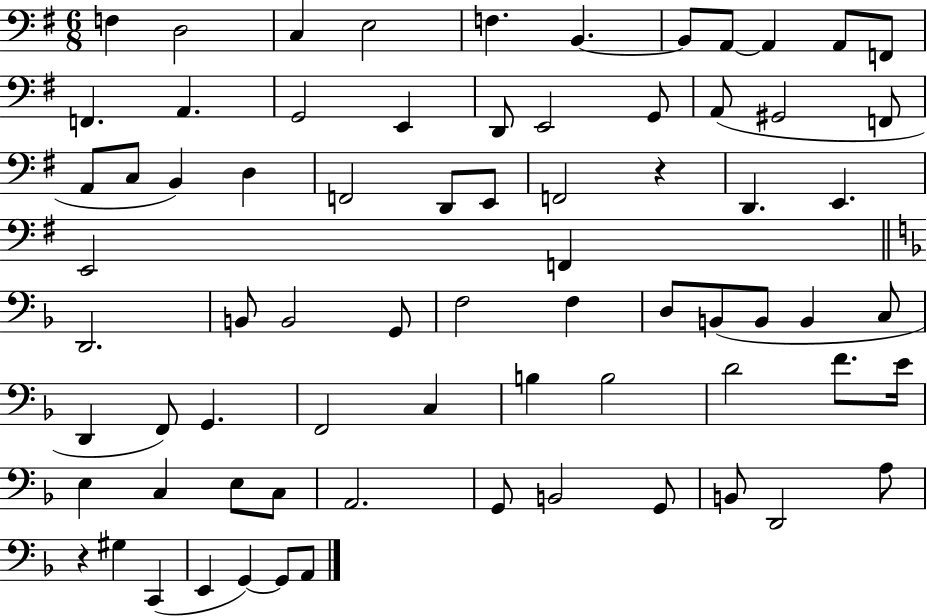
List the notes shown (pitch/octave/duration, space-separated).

F3/q D3/h C3/q E3/h F3/q. B2/q. B2/e A2/e A2/q A2/e F2/e F2/q. A2/q. G2/h E2/q D2/e E2/h G2/e A2/e G#2/h F2/e A2/e C3/e B2/q D3/q F2/h D2/e E2/e F2/h R/q D2/q. E2/q. E2/h F2/q D2/h. B2/e B2/h G2/e F3/h F3/q D3/e B2/e B2/e B2/q C3/e D2/q F2/e G2/q. F2/h C3/q B3/q B3/h D4/h F4/e. E4/s E3/q C3/q E3/e C3/e A2/h. G2/e B2/h G2/e B2/e D2/h A3/e R/q G#3/q C2/q E2/q G2/q G2/e A2/e